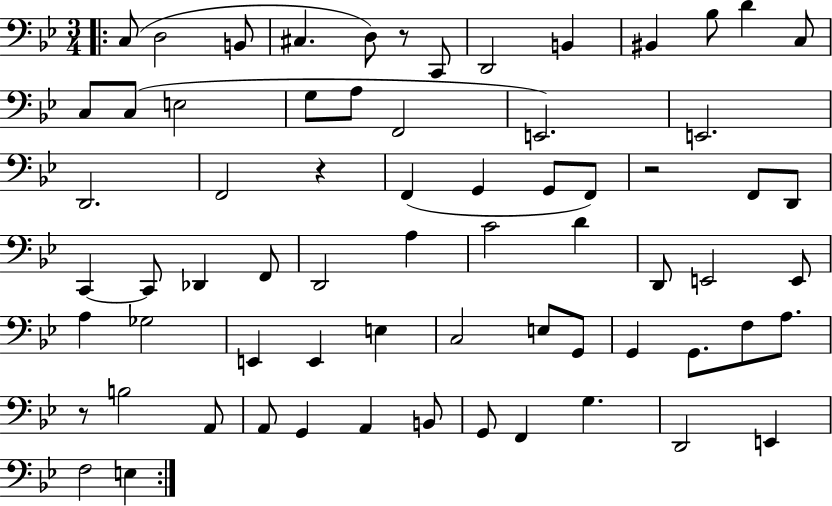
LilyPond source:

{
  \clef bass
  \numericTimeSignature
  \time 3/4
  \key bes \major
  \repeat volta 2 { \bar ".|:" c8( d2 b,8 | cis4. d8) r8 c,8 | d,2 b,4 | bis,4 bes8 d'4 c8 | \break c8 c8( e2 | g8 a8 f,2 | e,2.) | e,2. | \break d,2. | f,2 r4 | f,4( g,4 g,8 f,8) | r2 f,8 d,8 | \break c,4~ c,8 des,4 f,8 | d,2 a4 | c'2 d'4 | d,8 e,2 e,8 | \break a4 ges2 | e,4 e,4 e4 | c2 e8 g,8 | g,4 g,8. f8 a8. | \break r8 b2 a,8 | a,8 g,4 a,4 b,8 | g,8 f,4 g4. | d,2 e,4 | \break f2 e4 | }
}